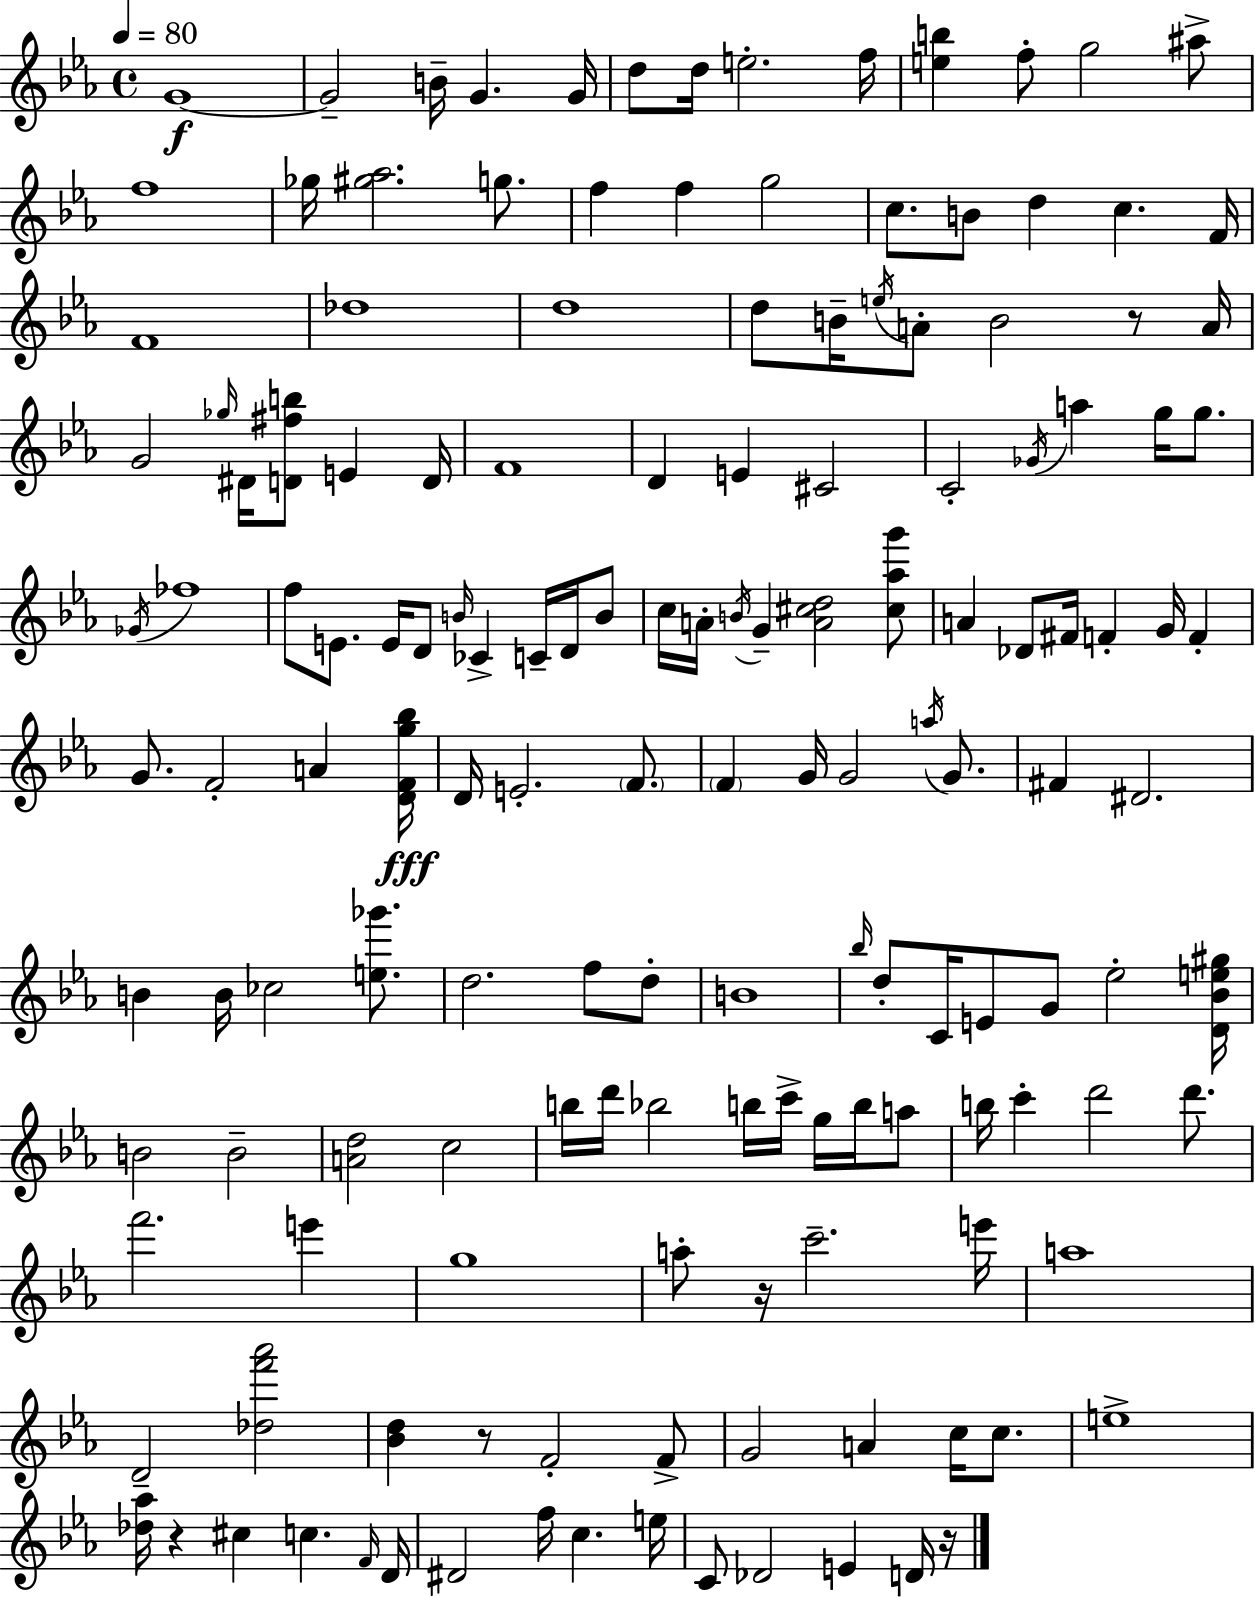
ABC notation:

X:1
T:
M:C
L:1/8
Q:1/4=80
K:Eb
!f!G8- | !tenuto!G4 !tenuto!=B/2 G3 G/2 | d d/2 .=e6 f/2 | [=e=b]2 .f g4 !accent!^a |
f8 | _g/2 [^ga]6 =g3/2 | f2 f2 g4 | c3/2 =B d2 c3 F/2 |
F8 | _d8 | d8 | d !tenuto!=B/2 {/=e/2} .=A =B4 z =A/2 |
G4 {_g/2} ^D/2 [=D^f=b] =E2 =D/2 | F8 | D2 =E2 ^C4 | .C4 {/_G/2} =a2 =g/2 =g3/2 |
{/_G/2} _f8 | f =E3/2 =E/2 D {=B/2} !accent!_C2 !tenuto!=C/2 D/2 =B | c/2 .=A/2 {/=B/2} !tenuto!G2 [=A^cd]4 [^c_ag'] | =A2 _D ^F/2 .=F2 G/2 .=F2 |
G3/2 .F4 =A2 !fff![DFgb]/2 | D/2 .=E6 F3/2 | F2 G/2 G4 {/=a/2} G3/2 | ^F2 ^D6 |
=B2 =B/2 _c4 [=e_g']3/2 | d6 f .d | =B8 | {b/2} .d C/2 =E G ._e4 [DB=e^g]/2 |
=B4 !tenuto!=B4 | [=Ad]4 c4 | =b/2 d'/2 _b4 =b/2 !accent!c'/2 g/2 =b/2 =a | =b/2 .c'2 d'4 d'3/2 |
f'6 =e'2 | g8 | .=a z/2 !tenuto!c'6 =e'/2 | =a8 |
!tenuto!D4 [_df'a']4 | [Bd]2 z .F4 !accent!F | G4 =A2 c/2 c3/2 | !accent!=e8 |
[_da]/2 z2 ^c2 =c3 {F/2} =D/2 | ^D4 f/2 c3 =e/2 | C _D4 =E2 =D/2 z/2 |]